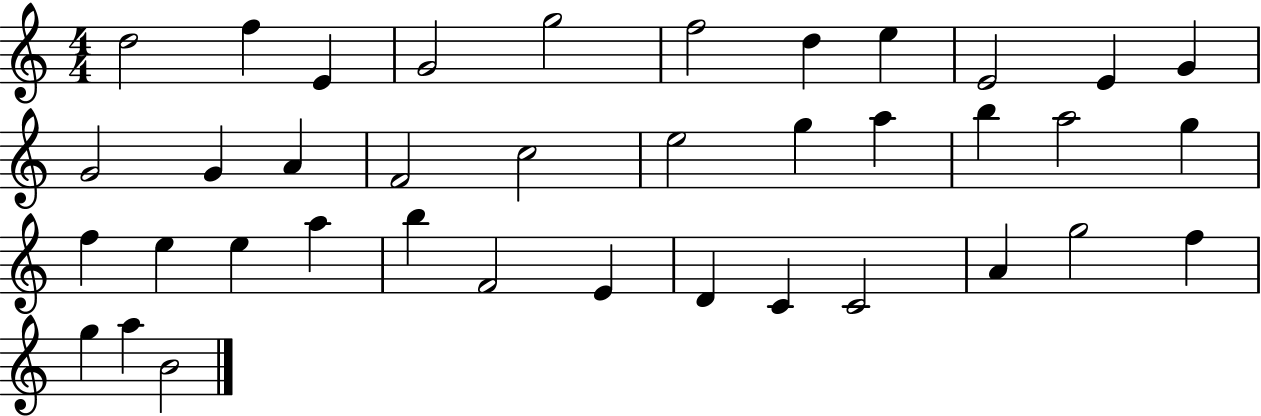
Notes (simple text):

D5/h F5/q E4/q G4/h G5/h F5/h D5/q E5/q E4/h E4/q G4/q G4/h G4/q A4/q F4/h C5/h E5/h G5/q A5/q B5/q A5/h G5/q F5/q E5/q E5/q A5/q B5/q F4/h E4/q D4/q C4/q C4/h A4/q G5/h F5/q G5/q A5/q B4/h